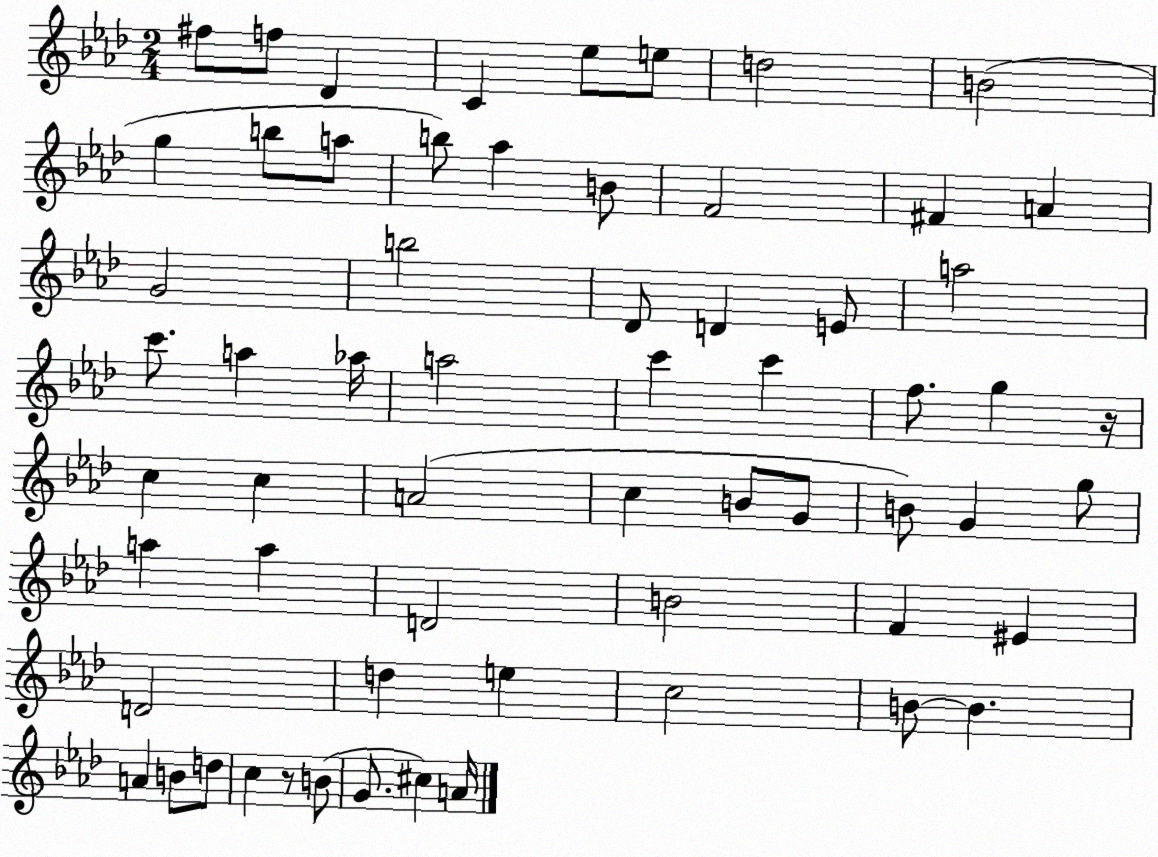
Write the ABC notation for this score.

X:1
T:
M:2/4
L:1/8
K:Ab
^f =f D2 | C2 e =e | =d4 | (=B4 |
g2 =b =a | =b) a2 =B | F4 | ^F2 =A2 |
G4 | =b4 | D =D2 =E | =a4 |
c'3/2 =a2 _a/2 | =a4 | c'2 c'2 | f3/2 g2 z/2 |
c2 c2 | (=A4 | c2 =B G | =B) G2 g |
=a2 =a2 | =D4 | =B4 | F2 ^E2 |
=D4 | =d2 =e2 | c4 | =B- =B3 |
=A2 =B =d | c2 z (=B | G3/2 ^c2) =A/2 |]